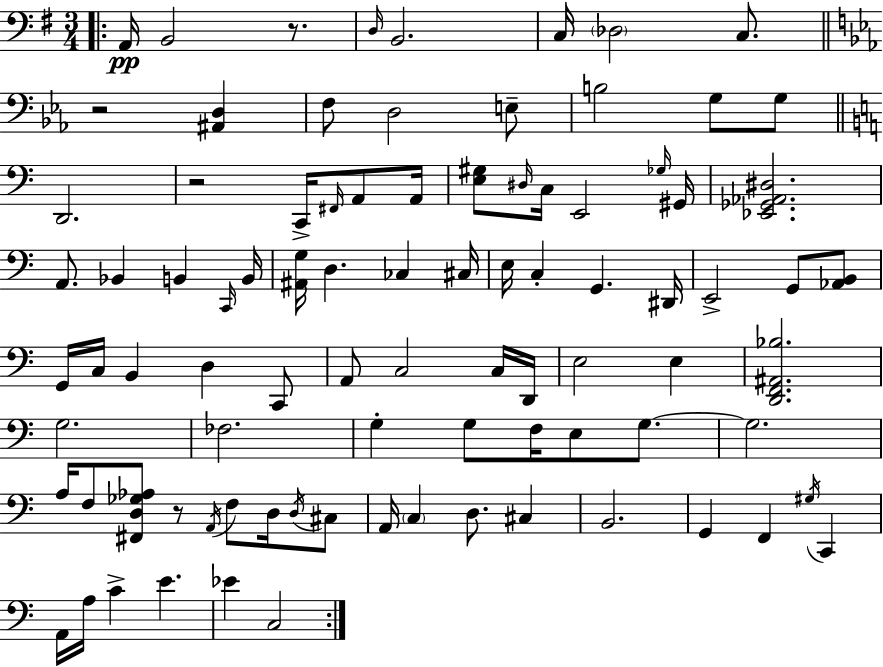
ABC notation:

X:1
T:
M:3/4
L:1/8
K:G clef=bass
|: !pp!A,,/2 B,,4 z3/2 | {D,/2} B,,6 | C,/2 _D,4 C,3/2 ||
K:Eb clef=bass
z4 [^A,,D,]2 | F, D,4 !tenuto!=E, | =B,4 G, G, ||
K:Am clef=bass
D,,6 | z4 !accent!C,,/2 {^F,,/2} A,, A,,/2 | [E,^G,] {^D,/2} C,/2 E,,4 {_G,/2} ^G,,/2 | [_E,,_G,,_A,,^D,]6 |
A,,3/2 _B,,2 =B,,2 {C,,/2} =B,,/2 | [^A,,G,]/2 D,3 _C,2 ^C,/2 | E,/2 .C,2 G,,3 ^D,,/2 | !accent!E,,4 G,, [_A,,B,,] |
G,,/2 C,/2 B,,2 D,2 C,, | A,, C,4 C,/2 D,,/2 | E,4 E,2 | [D,,F,,^A,,_B,]6 |
G,6 | _F,6 | .G,2 G, F,/2 E, G,3/2- | G,6 |
A,/2 F, [^F,,D,_G,_A,] z {/=A,,/2} =F, D,/2 {/D,/2} ^C, | A,,/2 C,2 D,3/2 ^C,2 | B,,6 | G,,2 F,,2 {/^G,/2} C,,2 |
A,,/2 A,/2 !accent!C2 E3 | _E2 C,4 :|